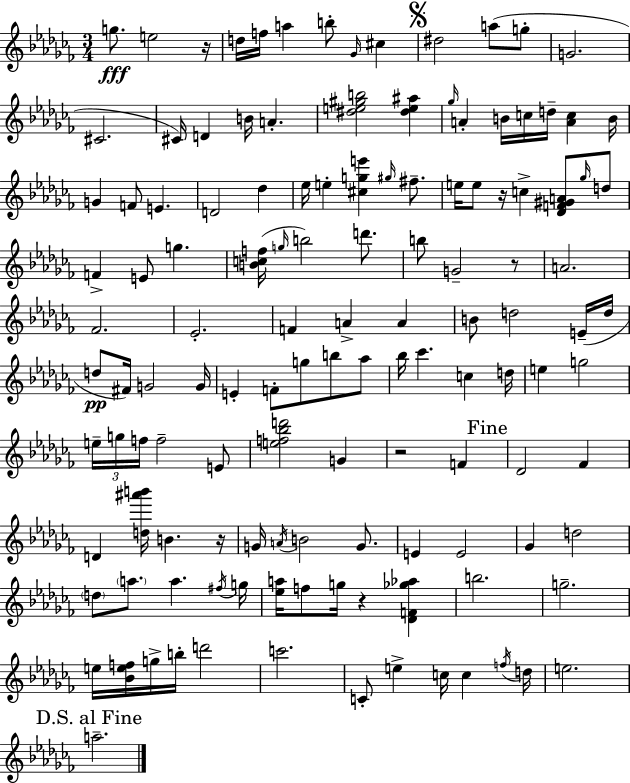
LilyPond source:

{
  \clef treble
  \numericTimeSignature
  \time 3/4
  \key aes \minor
  g''8.\fff e''2 r16 | d''16 f''16 a''4 b''8-. \grace { ges'16 } cis''4 | \mark \markup { \musicglyph "scripts.segno" } dis''2 a''8( g''8-. | g'2. | \break cis'2. | cis'16) d'4 b'16 a'4.-. | <dis'' e'' gis'' b''>2 <dis'' e'' ais''>4 | \grace { ges''16 } a'4-. b'16 c''16 d''16-- <a' c''>4 b'16 | \break g'4 f'8 e'4. | d'2 des''4 | ees''16 e''4-. <cis'' g'' e'''>4 \grace { gis''16 } fis''8.-- | e''16 e''8 r16 c''4-> <des' f' gis' a'>8 \grace { ges''16 } d''8 | \break f'4-> e'8 g''4. | <b' c'' f''>16( \grace { g''16 } b''2) d'''8. | b''8 g'2-- r8 | a'2. | \break fes'2. | ees'2.-. | f'4 a'4-> a'4 | b'8 d''2 e'16--( d''16 | \break d''8\pp fis'16) g'2 g'16 | e'4-. f'8-. g''8 b''8 aes''8 | bes''16 ces'''4. c''4 d''16 | e''4 g''2 | \break \tuplet 3/2 { e''16-- g''16 f''16 } f''2-- e'8 | <e'' f'' bes'' d'''>2 g'4 | r2 f'4 | \once \override Score.RehearsalMark.break-visibility = #begin-of-line-invisible \once \override Score.RehearsalMark.self-alignment-X = #RIGHT \mark "Fine" des'2 fes'4 | \break d'4 <d'' ais''' b'''>16 b'4. r16 | g'16 \acciaccatura { a'16 } b'2 g'8. | e'4 e'2 | ges'4 d''2 | \break \parenthesize d''8 \parenthesize a''8. a''4. \acciaccatura { fis''16 } g''16 | <ees'' a''>16 f''8 g''16 r4 <des' f' ges'' aes''>4 | b''2. | g''2.-- | \break e''16 <bes' e'' f''>16 g''16-> b''16-. d'''2 | c'''2. | c'8-. e''4-> c''16 c''4 \acciaccatura { f''16 } d''16 | e''2. | \break a''2.-- | \once \override Score.RehearsalMark.break-visibility = #begin-of-line-invisible \once \override Score.RehearsalMark.self-alignment-X = #RIGHT \mark "D.S. al Fine" \bar "|."
}